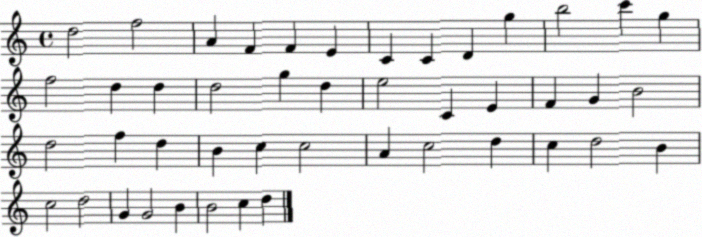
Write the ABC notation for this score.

X:1
T:
M:C
L:1/8
K:C
d4 f4 | A2 F2 F2 E2 | C2 C2 D2 g2 | b4 c'2 g2 |
f4 d2 d2 | d4 g2 d2 | e4 C2 E2 | F2 G2 B4 |
d4 f2 d2 | B2 c2 c4 | A2 c4 d2 | c2 d4 B2 |
c4 d4 | G2 G4 B2 | B4 c2 d2 |]